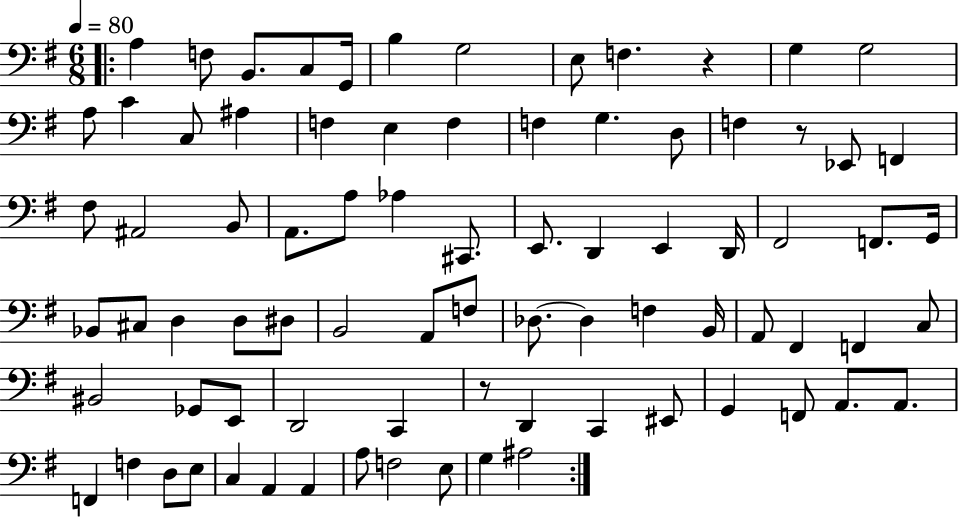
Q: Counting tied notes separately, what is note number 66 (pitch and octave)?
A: A2